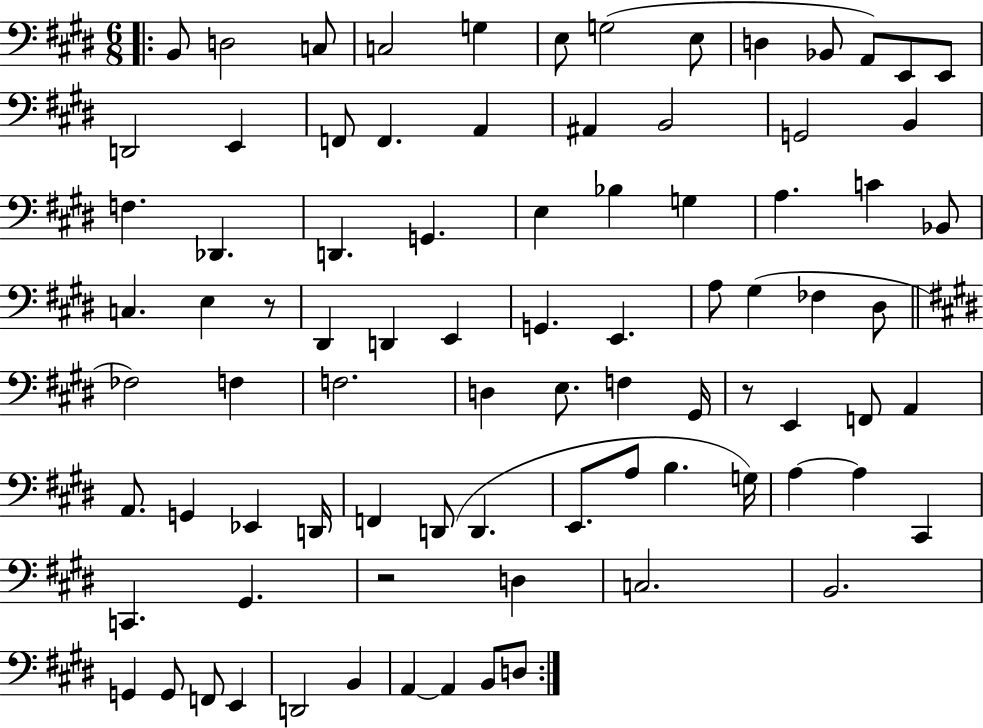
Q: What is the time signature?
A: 6/8